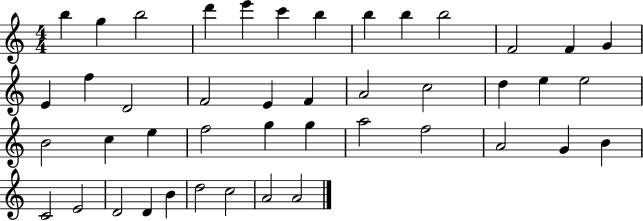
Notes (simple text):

B5/q G5/q B5/h D6/q E6/q C6/q B5/q B5/q B5/q B5/h F4/h F4/q G4/q E4/q F5/q D4/h F4/h E4/q F4/q A4/h C5/h D5/q E5/q E5/h B4/h C5/q E5/q F5/h G5/q G5/q A5/h F5/h A4/h G4/q B4/q C4/h E4/h D4/h D4/q B4/q D5/h C5/h A4/h A4/h